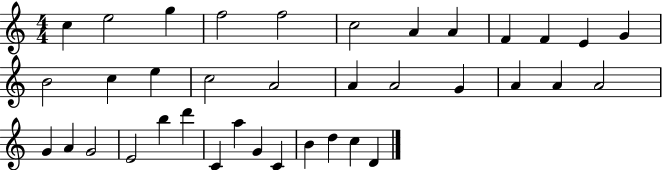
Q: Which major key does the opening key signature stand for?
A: C major